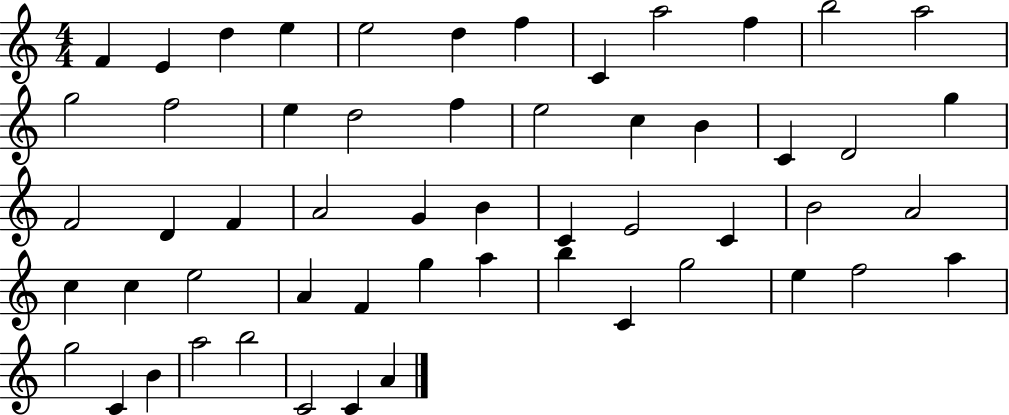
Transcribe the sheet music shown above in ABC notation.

X:1
T:
M:4/4
L:1/8
K:C
F2 E2 d2 e2 | e4 d2 f2 | C2 a4 f2 | b4 a4 |
g4 f4 | e2 d4 f2 | e4 c2 B2 | C2 D4 g2 |
F4 D2 F2 | A4 G2 B2 | C2 E4 C2 | B4 A4 |
c2 c2 e4 | A2 F2 g2 a2 | b2 C2 g4 | e2 f4 a2 |
g4 C2 B2 | a4 b4 | C4 C2 A2 |]